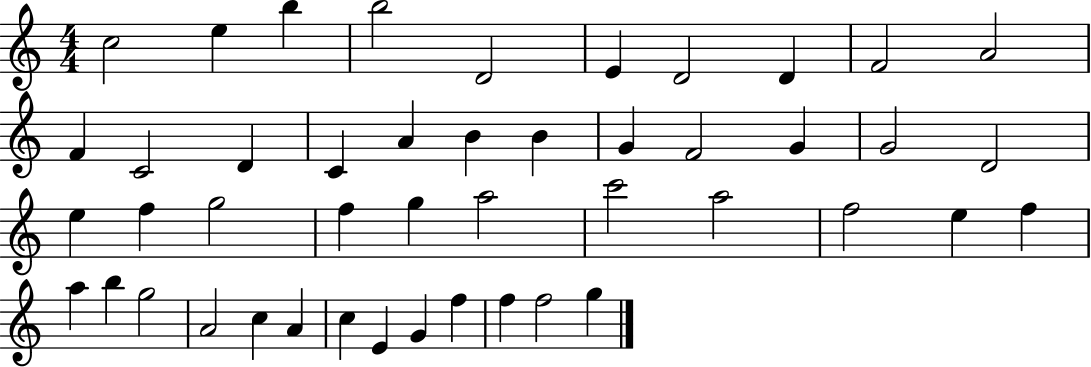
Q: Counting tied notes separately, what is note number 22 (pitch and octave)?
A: D4